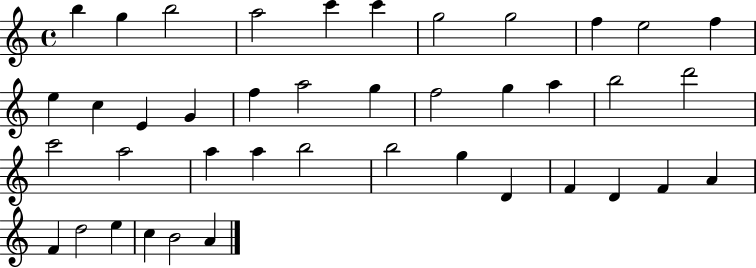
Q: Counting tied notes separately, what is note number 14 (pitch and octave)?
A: E4